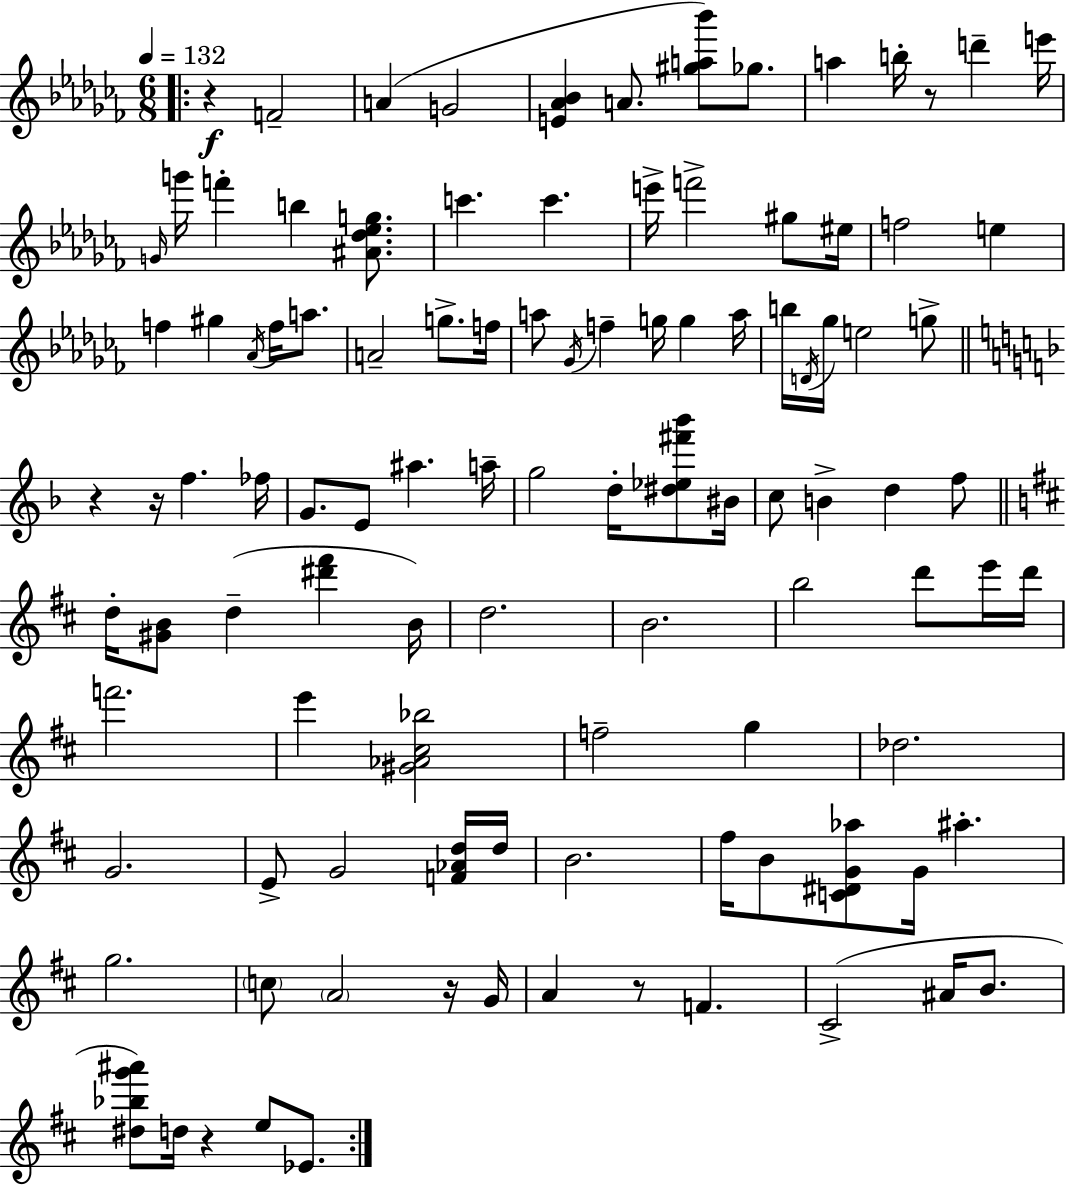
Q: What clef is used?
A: treble